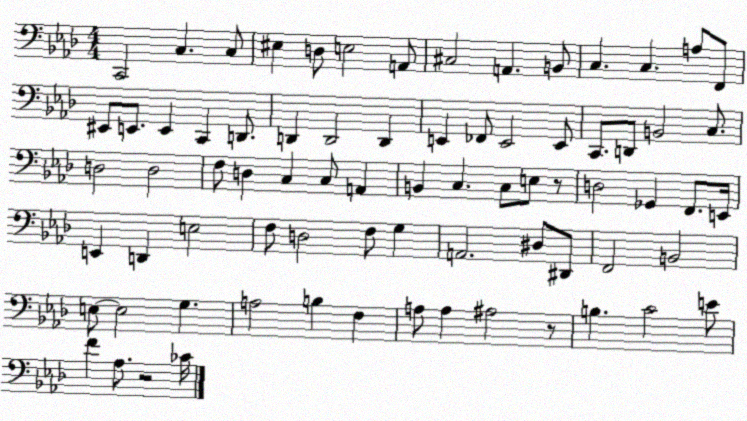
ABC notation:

X:1
T:
M:4/4
L:1/8
K:Ab clef=bass
C,,4 C,3 C, | ^E,2 =D, =E,4 =A,, | ^C,4 =A,,3 =B,, | C,3 C,3 =A, F,, |
^E,, =E,,3/2 =E,,2 C,,2 =D,,3/2 | =D,,2 =D,,4 =D,,2 | =E,,2 _F,, =E,,4 =E,, | C,,3/2 =D,, =B,,4 C,3/2 |
=D,4 =D,4 | F, =D,2 C,2 C, =A,,2 | =B,,2 C,3 C, =E, z | =D,4 _G,,2 F,,3/2 =E,,/2 |
=E,,2 =D,,2 =E,4 | F, =D,4 F, G,2 | =A,,6 ^D, ^D,, | F,,4 =B,,4 |
=E,- =E,4 G,3 | =A,4 =B,2 F,2 | =A, =A,2 ^A,4 z | =B,3 C4 =E |
F2 A,3/2 z4 _C/2 |]